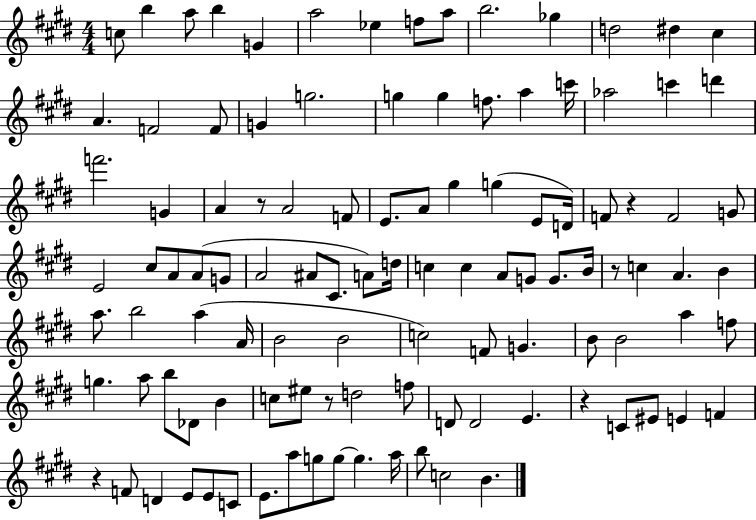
{
  \clef treble
  \numericTimeSignature
  \time 4/4
  \key e \major
  c''8 b''4 a''8 b''4 g'4 | a''2 ees''4 f''8 a''8 | b''2. ges''4 | d''2 dis''4 cis''4 | \break a'4. f'2 f'8 | g'4 g''2. | g''4 g''4 f''8. a''4 c'''16 | aes''2 c'''4 d'''4 | \break f'''2. g'4 | a'4 r8 a'2 f'8 | e'8. a'8 gis''4 g''4( e'8 d'16) | f'8 r4 f'2 g'8 | \break e'2 cis''8 a'8 a'8( g'8 | a'2 ais'8 cis'8. a'8) d''16 | c''4 c''4 a'8 g'8 g'8. b'16 | r8 c''4 a'4. b'4 | \break a''8. b''2 a''4( a'16 | b'2 b'2 | c''2) f'8 g'4. | b'8 b'2 a''4 f''8 | \break g''4. a''8 b''8 des'8 b'4 | c''8 eis''8 r8 d''2 f''8 | d'8 d'2 e'4. | r4 c'8 eis'8 e'4 f'4 | \break r4 f'8 d'4 e'8 e'8 c'8 | e'8. a''8 g''8 g''8~ g''4. a''16 | b''8 c''2 b'4. | \bar "|."
}